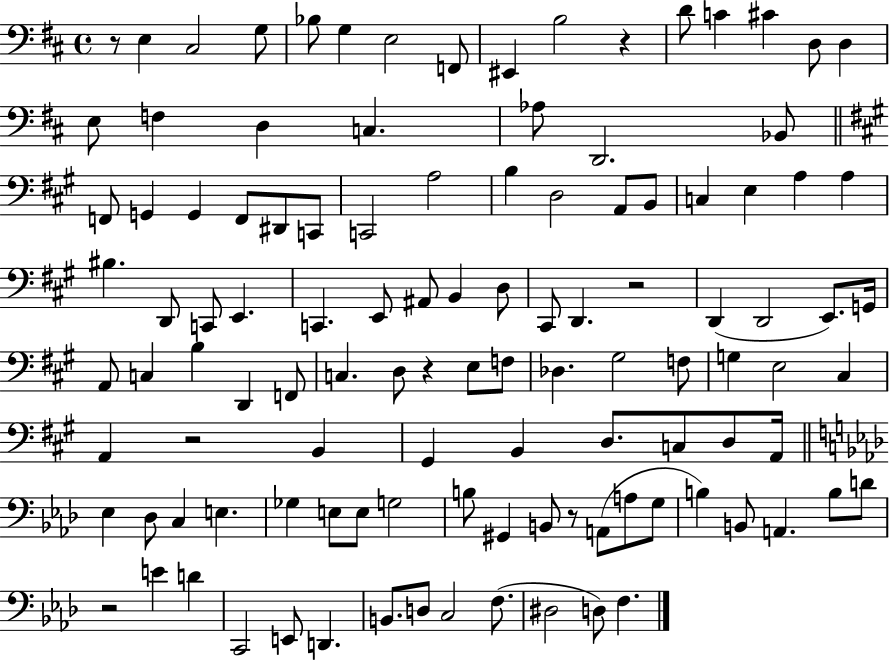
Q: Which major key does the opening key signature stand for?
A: D major